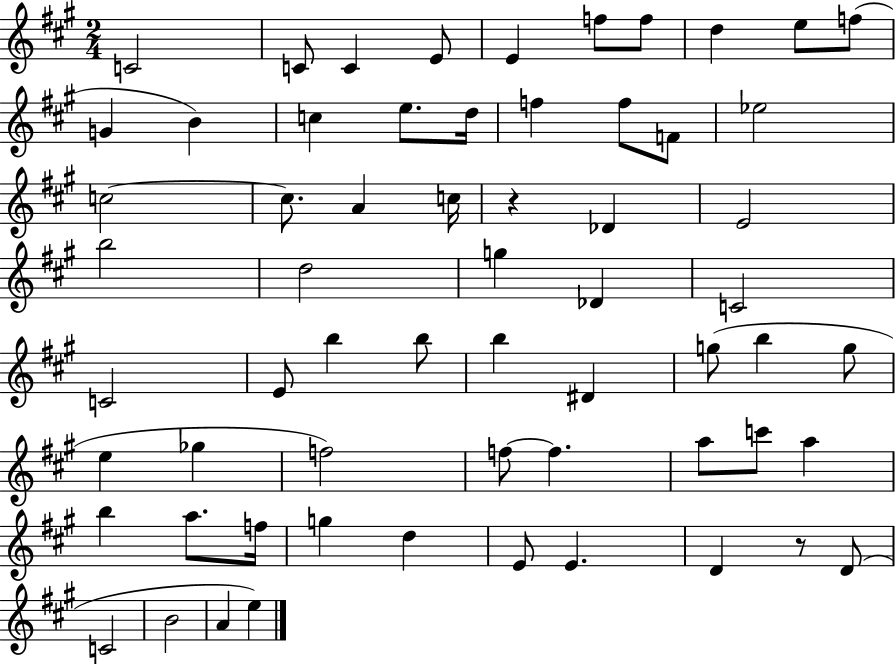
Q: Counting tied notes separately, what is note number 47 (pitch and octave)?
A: A5